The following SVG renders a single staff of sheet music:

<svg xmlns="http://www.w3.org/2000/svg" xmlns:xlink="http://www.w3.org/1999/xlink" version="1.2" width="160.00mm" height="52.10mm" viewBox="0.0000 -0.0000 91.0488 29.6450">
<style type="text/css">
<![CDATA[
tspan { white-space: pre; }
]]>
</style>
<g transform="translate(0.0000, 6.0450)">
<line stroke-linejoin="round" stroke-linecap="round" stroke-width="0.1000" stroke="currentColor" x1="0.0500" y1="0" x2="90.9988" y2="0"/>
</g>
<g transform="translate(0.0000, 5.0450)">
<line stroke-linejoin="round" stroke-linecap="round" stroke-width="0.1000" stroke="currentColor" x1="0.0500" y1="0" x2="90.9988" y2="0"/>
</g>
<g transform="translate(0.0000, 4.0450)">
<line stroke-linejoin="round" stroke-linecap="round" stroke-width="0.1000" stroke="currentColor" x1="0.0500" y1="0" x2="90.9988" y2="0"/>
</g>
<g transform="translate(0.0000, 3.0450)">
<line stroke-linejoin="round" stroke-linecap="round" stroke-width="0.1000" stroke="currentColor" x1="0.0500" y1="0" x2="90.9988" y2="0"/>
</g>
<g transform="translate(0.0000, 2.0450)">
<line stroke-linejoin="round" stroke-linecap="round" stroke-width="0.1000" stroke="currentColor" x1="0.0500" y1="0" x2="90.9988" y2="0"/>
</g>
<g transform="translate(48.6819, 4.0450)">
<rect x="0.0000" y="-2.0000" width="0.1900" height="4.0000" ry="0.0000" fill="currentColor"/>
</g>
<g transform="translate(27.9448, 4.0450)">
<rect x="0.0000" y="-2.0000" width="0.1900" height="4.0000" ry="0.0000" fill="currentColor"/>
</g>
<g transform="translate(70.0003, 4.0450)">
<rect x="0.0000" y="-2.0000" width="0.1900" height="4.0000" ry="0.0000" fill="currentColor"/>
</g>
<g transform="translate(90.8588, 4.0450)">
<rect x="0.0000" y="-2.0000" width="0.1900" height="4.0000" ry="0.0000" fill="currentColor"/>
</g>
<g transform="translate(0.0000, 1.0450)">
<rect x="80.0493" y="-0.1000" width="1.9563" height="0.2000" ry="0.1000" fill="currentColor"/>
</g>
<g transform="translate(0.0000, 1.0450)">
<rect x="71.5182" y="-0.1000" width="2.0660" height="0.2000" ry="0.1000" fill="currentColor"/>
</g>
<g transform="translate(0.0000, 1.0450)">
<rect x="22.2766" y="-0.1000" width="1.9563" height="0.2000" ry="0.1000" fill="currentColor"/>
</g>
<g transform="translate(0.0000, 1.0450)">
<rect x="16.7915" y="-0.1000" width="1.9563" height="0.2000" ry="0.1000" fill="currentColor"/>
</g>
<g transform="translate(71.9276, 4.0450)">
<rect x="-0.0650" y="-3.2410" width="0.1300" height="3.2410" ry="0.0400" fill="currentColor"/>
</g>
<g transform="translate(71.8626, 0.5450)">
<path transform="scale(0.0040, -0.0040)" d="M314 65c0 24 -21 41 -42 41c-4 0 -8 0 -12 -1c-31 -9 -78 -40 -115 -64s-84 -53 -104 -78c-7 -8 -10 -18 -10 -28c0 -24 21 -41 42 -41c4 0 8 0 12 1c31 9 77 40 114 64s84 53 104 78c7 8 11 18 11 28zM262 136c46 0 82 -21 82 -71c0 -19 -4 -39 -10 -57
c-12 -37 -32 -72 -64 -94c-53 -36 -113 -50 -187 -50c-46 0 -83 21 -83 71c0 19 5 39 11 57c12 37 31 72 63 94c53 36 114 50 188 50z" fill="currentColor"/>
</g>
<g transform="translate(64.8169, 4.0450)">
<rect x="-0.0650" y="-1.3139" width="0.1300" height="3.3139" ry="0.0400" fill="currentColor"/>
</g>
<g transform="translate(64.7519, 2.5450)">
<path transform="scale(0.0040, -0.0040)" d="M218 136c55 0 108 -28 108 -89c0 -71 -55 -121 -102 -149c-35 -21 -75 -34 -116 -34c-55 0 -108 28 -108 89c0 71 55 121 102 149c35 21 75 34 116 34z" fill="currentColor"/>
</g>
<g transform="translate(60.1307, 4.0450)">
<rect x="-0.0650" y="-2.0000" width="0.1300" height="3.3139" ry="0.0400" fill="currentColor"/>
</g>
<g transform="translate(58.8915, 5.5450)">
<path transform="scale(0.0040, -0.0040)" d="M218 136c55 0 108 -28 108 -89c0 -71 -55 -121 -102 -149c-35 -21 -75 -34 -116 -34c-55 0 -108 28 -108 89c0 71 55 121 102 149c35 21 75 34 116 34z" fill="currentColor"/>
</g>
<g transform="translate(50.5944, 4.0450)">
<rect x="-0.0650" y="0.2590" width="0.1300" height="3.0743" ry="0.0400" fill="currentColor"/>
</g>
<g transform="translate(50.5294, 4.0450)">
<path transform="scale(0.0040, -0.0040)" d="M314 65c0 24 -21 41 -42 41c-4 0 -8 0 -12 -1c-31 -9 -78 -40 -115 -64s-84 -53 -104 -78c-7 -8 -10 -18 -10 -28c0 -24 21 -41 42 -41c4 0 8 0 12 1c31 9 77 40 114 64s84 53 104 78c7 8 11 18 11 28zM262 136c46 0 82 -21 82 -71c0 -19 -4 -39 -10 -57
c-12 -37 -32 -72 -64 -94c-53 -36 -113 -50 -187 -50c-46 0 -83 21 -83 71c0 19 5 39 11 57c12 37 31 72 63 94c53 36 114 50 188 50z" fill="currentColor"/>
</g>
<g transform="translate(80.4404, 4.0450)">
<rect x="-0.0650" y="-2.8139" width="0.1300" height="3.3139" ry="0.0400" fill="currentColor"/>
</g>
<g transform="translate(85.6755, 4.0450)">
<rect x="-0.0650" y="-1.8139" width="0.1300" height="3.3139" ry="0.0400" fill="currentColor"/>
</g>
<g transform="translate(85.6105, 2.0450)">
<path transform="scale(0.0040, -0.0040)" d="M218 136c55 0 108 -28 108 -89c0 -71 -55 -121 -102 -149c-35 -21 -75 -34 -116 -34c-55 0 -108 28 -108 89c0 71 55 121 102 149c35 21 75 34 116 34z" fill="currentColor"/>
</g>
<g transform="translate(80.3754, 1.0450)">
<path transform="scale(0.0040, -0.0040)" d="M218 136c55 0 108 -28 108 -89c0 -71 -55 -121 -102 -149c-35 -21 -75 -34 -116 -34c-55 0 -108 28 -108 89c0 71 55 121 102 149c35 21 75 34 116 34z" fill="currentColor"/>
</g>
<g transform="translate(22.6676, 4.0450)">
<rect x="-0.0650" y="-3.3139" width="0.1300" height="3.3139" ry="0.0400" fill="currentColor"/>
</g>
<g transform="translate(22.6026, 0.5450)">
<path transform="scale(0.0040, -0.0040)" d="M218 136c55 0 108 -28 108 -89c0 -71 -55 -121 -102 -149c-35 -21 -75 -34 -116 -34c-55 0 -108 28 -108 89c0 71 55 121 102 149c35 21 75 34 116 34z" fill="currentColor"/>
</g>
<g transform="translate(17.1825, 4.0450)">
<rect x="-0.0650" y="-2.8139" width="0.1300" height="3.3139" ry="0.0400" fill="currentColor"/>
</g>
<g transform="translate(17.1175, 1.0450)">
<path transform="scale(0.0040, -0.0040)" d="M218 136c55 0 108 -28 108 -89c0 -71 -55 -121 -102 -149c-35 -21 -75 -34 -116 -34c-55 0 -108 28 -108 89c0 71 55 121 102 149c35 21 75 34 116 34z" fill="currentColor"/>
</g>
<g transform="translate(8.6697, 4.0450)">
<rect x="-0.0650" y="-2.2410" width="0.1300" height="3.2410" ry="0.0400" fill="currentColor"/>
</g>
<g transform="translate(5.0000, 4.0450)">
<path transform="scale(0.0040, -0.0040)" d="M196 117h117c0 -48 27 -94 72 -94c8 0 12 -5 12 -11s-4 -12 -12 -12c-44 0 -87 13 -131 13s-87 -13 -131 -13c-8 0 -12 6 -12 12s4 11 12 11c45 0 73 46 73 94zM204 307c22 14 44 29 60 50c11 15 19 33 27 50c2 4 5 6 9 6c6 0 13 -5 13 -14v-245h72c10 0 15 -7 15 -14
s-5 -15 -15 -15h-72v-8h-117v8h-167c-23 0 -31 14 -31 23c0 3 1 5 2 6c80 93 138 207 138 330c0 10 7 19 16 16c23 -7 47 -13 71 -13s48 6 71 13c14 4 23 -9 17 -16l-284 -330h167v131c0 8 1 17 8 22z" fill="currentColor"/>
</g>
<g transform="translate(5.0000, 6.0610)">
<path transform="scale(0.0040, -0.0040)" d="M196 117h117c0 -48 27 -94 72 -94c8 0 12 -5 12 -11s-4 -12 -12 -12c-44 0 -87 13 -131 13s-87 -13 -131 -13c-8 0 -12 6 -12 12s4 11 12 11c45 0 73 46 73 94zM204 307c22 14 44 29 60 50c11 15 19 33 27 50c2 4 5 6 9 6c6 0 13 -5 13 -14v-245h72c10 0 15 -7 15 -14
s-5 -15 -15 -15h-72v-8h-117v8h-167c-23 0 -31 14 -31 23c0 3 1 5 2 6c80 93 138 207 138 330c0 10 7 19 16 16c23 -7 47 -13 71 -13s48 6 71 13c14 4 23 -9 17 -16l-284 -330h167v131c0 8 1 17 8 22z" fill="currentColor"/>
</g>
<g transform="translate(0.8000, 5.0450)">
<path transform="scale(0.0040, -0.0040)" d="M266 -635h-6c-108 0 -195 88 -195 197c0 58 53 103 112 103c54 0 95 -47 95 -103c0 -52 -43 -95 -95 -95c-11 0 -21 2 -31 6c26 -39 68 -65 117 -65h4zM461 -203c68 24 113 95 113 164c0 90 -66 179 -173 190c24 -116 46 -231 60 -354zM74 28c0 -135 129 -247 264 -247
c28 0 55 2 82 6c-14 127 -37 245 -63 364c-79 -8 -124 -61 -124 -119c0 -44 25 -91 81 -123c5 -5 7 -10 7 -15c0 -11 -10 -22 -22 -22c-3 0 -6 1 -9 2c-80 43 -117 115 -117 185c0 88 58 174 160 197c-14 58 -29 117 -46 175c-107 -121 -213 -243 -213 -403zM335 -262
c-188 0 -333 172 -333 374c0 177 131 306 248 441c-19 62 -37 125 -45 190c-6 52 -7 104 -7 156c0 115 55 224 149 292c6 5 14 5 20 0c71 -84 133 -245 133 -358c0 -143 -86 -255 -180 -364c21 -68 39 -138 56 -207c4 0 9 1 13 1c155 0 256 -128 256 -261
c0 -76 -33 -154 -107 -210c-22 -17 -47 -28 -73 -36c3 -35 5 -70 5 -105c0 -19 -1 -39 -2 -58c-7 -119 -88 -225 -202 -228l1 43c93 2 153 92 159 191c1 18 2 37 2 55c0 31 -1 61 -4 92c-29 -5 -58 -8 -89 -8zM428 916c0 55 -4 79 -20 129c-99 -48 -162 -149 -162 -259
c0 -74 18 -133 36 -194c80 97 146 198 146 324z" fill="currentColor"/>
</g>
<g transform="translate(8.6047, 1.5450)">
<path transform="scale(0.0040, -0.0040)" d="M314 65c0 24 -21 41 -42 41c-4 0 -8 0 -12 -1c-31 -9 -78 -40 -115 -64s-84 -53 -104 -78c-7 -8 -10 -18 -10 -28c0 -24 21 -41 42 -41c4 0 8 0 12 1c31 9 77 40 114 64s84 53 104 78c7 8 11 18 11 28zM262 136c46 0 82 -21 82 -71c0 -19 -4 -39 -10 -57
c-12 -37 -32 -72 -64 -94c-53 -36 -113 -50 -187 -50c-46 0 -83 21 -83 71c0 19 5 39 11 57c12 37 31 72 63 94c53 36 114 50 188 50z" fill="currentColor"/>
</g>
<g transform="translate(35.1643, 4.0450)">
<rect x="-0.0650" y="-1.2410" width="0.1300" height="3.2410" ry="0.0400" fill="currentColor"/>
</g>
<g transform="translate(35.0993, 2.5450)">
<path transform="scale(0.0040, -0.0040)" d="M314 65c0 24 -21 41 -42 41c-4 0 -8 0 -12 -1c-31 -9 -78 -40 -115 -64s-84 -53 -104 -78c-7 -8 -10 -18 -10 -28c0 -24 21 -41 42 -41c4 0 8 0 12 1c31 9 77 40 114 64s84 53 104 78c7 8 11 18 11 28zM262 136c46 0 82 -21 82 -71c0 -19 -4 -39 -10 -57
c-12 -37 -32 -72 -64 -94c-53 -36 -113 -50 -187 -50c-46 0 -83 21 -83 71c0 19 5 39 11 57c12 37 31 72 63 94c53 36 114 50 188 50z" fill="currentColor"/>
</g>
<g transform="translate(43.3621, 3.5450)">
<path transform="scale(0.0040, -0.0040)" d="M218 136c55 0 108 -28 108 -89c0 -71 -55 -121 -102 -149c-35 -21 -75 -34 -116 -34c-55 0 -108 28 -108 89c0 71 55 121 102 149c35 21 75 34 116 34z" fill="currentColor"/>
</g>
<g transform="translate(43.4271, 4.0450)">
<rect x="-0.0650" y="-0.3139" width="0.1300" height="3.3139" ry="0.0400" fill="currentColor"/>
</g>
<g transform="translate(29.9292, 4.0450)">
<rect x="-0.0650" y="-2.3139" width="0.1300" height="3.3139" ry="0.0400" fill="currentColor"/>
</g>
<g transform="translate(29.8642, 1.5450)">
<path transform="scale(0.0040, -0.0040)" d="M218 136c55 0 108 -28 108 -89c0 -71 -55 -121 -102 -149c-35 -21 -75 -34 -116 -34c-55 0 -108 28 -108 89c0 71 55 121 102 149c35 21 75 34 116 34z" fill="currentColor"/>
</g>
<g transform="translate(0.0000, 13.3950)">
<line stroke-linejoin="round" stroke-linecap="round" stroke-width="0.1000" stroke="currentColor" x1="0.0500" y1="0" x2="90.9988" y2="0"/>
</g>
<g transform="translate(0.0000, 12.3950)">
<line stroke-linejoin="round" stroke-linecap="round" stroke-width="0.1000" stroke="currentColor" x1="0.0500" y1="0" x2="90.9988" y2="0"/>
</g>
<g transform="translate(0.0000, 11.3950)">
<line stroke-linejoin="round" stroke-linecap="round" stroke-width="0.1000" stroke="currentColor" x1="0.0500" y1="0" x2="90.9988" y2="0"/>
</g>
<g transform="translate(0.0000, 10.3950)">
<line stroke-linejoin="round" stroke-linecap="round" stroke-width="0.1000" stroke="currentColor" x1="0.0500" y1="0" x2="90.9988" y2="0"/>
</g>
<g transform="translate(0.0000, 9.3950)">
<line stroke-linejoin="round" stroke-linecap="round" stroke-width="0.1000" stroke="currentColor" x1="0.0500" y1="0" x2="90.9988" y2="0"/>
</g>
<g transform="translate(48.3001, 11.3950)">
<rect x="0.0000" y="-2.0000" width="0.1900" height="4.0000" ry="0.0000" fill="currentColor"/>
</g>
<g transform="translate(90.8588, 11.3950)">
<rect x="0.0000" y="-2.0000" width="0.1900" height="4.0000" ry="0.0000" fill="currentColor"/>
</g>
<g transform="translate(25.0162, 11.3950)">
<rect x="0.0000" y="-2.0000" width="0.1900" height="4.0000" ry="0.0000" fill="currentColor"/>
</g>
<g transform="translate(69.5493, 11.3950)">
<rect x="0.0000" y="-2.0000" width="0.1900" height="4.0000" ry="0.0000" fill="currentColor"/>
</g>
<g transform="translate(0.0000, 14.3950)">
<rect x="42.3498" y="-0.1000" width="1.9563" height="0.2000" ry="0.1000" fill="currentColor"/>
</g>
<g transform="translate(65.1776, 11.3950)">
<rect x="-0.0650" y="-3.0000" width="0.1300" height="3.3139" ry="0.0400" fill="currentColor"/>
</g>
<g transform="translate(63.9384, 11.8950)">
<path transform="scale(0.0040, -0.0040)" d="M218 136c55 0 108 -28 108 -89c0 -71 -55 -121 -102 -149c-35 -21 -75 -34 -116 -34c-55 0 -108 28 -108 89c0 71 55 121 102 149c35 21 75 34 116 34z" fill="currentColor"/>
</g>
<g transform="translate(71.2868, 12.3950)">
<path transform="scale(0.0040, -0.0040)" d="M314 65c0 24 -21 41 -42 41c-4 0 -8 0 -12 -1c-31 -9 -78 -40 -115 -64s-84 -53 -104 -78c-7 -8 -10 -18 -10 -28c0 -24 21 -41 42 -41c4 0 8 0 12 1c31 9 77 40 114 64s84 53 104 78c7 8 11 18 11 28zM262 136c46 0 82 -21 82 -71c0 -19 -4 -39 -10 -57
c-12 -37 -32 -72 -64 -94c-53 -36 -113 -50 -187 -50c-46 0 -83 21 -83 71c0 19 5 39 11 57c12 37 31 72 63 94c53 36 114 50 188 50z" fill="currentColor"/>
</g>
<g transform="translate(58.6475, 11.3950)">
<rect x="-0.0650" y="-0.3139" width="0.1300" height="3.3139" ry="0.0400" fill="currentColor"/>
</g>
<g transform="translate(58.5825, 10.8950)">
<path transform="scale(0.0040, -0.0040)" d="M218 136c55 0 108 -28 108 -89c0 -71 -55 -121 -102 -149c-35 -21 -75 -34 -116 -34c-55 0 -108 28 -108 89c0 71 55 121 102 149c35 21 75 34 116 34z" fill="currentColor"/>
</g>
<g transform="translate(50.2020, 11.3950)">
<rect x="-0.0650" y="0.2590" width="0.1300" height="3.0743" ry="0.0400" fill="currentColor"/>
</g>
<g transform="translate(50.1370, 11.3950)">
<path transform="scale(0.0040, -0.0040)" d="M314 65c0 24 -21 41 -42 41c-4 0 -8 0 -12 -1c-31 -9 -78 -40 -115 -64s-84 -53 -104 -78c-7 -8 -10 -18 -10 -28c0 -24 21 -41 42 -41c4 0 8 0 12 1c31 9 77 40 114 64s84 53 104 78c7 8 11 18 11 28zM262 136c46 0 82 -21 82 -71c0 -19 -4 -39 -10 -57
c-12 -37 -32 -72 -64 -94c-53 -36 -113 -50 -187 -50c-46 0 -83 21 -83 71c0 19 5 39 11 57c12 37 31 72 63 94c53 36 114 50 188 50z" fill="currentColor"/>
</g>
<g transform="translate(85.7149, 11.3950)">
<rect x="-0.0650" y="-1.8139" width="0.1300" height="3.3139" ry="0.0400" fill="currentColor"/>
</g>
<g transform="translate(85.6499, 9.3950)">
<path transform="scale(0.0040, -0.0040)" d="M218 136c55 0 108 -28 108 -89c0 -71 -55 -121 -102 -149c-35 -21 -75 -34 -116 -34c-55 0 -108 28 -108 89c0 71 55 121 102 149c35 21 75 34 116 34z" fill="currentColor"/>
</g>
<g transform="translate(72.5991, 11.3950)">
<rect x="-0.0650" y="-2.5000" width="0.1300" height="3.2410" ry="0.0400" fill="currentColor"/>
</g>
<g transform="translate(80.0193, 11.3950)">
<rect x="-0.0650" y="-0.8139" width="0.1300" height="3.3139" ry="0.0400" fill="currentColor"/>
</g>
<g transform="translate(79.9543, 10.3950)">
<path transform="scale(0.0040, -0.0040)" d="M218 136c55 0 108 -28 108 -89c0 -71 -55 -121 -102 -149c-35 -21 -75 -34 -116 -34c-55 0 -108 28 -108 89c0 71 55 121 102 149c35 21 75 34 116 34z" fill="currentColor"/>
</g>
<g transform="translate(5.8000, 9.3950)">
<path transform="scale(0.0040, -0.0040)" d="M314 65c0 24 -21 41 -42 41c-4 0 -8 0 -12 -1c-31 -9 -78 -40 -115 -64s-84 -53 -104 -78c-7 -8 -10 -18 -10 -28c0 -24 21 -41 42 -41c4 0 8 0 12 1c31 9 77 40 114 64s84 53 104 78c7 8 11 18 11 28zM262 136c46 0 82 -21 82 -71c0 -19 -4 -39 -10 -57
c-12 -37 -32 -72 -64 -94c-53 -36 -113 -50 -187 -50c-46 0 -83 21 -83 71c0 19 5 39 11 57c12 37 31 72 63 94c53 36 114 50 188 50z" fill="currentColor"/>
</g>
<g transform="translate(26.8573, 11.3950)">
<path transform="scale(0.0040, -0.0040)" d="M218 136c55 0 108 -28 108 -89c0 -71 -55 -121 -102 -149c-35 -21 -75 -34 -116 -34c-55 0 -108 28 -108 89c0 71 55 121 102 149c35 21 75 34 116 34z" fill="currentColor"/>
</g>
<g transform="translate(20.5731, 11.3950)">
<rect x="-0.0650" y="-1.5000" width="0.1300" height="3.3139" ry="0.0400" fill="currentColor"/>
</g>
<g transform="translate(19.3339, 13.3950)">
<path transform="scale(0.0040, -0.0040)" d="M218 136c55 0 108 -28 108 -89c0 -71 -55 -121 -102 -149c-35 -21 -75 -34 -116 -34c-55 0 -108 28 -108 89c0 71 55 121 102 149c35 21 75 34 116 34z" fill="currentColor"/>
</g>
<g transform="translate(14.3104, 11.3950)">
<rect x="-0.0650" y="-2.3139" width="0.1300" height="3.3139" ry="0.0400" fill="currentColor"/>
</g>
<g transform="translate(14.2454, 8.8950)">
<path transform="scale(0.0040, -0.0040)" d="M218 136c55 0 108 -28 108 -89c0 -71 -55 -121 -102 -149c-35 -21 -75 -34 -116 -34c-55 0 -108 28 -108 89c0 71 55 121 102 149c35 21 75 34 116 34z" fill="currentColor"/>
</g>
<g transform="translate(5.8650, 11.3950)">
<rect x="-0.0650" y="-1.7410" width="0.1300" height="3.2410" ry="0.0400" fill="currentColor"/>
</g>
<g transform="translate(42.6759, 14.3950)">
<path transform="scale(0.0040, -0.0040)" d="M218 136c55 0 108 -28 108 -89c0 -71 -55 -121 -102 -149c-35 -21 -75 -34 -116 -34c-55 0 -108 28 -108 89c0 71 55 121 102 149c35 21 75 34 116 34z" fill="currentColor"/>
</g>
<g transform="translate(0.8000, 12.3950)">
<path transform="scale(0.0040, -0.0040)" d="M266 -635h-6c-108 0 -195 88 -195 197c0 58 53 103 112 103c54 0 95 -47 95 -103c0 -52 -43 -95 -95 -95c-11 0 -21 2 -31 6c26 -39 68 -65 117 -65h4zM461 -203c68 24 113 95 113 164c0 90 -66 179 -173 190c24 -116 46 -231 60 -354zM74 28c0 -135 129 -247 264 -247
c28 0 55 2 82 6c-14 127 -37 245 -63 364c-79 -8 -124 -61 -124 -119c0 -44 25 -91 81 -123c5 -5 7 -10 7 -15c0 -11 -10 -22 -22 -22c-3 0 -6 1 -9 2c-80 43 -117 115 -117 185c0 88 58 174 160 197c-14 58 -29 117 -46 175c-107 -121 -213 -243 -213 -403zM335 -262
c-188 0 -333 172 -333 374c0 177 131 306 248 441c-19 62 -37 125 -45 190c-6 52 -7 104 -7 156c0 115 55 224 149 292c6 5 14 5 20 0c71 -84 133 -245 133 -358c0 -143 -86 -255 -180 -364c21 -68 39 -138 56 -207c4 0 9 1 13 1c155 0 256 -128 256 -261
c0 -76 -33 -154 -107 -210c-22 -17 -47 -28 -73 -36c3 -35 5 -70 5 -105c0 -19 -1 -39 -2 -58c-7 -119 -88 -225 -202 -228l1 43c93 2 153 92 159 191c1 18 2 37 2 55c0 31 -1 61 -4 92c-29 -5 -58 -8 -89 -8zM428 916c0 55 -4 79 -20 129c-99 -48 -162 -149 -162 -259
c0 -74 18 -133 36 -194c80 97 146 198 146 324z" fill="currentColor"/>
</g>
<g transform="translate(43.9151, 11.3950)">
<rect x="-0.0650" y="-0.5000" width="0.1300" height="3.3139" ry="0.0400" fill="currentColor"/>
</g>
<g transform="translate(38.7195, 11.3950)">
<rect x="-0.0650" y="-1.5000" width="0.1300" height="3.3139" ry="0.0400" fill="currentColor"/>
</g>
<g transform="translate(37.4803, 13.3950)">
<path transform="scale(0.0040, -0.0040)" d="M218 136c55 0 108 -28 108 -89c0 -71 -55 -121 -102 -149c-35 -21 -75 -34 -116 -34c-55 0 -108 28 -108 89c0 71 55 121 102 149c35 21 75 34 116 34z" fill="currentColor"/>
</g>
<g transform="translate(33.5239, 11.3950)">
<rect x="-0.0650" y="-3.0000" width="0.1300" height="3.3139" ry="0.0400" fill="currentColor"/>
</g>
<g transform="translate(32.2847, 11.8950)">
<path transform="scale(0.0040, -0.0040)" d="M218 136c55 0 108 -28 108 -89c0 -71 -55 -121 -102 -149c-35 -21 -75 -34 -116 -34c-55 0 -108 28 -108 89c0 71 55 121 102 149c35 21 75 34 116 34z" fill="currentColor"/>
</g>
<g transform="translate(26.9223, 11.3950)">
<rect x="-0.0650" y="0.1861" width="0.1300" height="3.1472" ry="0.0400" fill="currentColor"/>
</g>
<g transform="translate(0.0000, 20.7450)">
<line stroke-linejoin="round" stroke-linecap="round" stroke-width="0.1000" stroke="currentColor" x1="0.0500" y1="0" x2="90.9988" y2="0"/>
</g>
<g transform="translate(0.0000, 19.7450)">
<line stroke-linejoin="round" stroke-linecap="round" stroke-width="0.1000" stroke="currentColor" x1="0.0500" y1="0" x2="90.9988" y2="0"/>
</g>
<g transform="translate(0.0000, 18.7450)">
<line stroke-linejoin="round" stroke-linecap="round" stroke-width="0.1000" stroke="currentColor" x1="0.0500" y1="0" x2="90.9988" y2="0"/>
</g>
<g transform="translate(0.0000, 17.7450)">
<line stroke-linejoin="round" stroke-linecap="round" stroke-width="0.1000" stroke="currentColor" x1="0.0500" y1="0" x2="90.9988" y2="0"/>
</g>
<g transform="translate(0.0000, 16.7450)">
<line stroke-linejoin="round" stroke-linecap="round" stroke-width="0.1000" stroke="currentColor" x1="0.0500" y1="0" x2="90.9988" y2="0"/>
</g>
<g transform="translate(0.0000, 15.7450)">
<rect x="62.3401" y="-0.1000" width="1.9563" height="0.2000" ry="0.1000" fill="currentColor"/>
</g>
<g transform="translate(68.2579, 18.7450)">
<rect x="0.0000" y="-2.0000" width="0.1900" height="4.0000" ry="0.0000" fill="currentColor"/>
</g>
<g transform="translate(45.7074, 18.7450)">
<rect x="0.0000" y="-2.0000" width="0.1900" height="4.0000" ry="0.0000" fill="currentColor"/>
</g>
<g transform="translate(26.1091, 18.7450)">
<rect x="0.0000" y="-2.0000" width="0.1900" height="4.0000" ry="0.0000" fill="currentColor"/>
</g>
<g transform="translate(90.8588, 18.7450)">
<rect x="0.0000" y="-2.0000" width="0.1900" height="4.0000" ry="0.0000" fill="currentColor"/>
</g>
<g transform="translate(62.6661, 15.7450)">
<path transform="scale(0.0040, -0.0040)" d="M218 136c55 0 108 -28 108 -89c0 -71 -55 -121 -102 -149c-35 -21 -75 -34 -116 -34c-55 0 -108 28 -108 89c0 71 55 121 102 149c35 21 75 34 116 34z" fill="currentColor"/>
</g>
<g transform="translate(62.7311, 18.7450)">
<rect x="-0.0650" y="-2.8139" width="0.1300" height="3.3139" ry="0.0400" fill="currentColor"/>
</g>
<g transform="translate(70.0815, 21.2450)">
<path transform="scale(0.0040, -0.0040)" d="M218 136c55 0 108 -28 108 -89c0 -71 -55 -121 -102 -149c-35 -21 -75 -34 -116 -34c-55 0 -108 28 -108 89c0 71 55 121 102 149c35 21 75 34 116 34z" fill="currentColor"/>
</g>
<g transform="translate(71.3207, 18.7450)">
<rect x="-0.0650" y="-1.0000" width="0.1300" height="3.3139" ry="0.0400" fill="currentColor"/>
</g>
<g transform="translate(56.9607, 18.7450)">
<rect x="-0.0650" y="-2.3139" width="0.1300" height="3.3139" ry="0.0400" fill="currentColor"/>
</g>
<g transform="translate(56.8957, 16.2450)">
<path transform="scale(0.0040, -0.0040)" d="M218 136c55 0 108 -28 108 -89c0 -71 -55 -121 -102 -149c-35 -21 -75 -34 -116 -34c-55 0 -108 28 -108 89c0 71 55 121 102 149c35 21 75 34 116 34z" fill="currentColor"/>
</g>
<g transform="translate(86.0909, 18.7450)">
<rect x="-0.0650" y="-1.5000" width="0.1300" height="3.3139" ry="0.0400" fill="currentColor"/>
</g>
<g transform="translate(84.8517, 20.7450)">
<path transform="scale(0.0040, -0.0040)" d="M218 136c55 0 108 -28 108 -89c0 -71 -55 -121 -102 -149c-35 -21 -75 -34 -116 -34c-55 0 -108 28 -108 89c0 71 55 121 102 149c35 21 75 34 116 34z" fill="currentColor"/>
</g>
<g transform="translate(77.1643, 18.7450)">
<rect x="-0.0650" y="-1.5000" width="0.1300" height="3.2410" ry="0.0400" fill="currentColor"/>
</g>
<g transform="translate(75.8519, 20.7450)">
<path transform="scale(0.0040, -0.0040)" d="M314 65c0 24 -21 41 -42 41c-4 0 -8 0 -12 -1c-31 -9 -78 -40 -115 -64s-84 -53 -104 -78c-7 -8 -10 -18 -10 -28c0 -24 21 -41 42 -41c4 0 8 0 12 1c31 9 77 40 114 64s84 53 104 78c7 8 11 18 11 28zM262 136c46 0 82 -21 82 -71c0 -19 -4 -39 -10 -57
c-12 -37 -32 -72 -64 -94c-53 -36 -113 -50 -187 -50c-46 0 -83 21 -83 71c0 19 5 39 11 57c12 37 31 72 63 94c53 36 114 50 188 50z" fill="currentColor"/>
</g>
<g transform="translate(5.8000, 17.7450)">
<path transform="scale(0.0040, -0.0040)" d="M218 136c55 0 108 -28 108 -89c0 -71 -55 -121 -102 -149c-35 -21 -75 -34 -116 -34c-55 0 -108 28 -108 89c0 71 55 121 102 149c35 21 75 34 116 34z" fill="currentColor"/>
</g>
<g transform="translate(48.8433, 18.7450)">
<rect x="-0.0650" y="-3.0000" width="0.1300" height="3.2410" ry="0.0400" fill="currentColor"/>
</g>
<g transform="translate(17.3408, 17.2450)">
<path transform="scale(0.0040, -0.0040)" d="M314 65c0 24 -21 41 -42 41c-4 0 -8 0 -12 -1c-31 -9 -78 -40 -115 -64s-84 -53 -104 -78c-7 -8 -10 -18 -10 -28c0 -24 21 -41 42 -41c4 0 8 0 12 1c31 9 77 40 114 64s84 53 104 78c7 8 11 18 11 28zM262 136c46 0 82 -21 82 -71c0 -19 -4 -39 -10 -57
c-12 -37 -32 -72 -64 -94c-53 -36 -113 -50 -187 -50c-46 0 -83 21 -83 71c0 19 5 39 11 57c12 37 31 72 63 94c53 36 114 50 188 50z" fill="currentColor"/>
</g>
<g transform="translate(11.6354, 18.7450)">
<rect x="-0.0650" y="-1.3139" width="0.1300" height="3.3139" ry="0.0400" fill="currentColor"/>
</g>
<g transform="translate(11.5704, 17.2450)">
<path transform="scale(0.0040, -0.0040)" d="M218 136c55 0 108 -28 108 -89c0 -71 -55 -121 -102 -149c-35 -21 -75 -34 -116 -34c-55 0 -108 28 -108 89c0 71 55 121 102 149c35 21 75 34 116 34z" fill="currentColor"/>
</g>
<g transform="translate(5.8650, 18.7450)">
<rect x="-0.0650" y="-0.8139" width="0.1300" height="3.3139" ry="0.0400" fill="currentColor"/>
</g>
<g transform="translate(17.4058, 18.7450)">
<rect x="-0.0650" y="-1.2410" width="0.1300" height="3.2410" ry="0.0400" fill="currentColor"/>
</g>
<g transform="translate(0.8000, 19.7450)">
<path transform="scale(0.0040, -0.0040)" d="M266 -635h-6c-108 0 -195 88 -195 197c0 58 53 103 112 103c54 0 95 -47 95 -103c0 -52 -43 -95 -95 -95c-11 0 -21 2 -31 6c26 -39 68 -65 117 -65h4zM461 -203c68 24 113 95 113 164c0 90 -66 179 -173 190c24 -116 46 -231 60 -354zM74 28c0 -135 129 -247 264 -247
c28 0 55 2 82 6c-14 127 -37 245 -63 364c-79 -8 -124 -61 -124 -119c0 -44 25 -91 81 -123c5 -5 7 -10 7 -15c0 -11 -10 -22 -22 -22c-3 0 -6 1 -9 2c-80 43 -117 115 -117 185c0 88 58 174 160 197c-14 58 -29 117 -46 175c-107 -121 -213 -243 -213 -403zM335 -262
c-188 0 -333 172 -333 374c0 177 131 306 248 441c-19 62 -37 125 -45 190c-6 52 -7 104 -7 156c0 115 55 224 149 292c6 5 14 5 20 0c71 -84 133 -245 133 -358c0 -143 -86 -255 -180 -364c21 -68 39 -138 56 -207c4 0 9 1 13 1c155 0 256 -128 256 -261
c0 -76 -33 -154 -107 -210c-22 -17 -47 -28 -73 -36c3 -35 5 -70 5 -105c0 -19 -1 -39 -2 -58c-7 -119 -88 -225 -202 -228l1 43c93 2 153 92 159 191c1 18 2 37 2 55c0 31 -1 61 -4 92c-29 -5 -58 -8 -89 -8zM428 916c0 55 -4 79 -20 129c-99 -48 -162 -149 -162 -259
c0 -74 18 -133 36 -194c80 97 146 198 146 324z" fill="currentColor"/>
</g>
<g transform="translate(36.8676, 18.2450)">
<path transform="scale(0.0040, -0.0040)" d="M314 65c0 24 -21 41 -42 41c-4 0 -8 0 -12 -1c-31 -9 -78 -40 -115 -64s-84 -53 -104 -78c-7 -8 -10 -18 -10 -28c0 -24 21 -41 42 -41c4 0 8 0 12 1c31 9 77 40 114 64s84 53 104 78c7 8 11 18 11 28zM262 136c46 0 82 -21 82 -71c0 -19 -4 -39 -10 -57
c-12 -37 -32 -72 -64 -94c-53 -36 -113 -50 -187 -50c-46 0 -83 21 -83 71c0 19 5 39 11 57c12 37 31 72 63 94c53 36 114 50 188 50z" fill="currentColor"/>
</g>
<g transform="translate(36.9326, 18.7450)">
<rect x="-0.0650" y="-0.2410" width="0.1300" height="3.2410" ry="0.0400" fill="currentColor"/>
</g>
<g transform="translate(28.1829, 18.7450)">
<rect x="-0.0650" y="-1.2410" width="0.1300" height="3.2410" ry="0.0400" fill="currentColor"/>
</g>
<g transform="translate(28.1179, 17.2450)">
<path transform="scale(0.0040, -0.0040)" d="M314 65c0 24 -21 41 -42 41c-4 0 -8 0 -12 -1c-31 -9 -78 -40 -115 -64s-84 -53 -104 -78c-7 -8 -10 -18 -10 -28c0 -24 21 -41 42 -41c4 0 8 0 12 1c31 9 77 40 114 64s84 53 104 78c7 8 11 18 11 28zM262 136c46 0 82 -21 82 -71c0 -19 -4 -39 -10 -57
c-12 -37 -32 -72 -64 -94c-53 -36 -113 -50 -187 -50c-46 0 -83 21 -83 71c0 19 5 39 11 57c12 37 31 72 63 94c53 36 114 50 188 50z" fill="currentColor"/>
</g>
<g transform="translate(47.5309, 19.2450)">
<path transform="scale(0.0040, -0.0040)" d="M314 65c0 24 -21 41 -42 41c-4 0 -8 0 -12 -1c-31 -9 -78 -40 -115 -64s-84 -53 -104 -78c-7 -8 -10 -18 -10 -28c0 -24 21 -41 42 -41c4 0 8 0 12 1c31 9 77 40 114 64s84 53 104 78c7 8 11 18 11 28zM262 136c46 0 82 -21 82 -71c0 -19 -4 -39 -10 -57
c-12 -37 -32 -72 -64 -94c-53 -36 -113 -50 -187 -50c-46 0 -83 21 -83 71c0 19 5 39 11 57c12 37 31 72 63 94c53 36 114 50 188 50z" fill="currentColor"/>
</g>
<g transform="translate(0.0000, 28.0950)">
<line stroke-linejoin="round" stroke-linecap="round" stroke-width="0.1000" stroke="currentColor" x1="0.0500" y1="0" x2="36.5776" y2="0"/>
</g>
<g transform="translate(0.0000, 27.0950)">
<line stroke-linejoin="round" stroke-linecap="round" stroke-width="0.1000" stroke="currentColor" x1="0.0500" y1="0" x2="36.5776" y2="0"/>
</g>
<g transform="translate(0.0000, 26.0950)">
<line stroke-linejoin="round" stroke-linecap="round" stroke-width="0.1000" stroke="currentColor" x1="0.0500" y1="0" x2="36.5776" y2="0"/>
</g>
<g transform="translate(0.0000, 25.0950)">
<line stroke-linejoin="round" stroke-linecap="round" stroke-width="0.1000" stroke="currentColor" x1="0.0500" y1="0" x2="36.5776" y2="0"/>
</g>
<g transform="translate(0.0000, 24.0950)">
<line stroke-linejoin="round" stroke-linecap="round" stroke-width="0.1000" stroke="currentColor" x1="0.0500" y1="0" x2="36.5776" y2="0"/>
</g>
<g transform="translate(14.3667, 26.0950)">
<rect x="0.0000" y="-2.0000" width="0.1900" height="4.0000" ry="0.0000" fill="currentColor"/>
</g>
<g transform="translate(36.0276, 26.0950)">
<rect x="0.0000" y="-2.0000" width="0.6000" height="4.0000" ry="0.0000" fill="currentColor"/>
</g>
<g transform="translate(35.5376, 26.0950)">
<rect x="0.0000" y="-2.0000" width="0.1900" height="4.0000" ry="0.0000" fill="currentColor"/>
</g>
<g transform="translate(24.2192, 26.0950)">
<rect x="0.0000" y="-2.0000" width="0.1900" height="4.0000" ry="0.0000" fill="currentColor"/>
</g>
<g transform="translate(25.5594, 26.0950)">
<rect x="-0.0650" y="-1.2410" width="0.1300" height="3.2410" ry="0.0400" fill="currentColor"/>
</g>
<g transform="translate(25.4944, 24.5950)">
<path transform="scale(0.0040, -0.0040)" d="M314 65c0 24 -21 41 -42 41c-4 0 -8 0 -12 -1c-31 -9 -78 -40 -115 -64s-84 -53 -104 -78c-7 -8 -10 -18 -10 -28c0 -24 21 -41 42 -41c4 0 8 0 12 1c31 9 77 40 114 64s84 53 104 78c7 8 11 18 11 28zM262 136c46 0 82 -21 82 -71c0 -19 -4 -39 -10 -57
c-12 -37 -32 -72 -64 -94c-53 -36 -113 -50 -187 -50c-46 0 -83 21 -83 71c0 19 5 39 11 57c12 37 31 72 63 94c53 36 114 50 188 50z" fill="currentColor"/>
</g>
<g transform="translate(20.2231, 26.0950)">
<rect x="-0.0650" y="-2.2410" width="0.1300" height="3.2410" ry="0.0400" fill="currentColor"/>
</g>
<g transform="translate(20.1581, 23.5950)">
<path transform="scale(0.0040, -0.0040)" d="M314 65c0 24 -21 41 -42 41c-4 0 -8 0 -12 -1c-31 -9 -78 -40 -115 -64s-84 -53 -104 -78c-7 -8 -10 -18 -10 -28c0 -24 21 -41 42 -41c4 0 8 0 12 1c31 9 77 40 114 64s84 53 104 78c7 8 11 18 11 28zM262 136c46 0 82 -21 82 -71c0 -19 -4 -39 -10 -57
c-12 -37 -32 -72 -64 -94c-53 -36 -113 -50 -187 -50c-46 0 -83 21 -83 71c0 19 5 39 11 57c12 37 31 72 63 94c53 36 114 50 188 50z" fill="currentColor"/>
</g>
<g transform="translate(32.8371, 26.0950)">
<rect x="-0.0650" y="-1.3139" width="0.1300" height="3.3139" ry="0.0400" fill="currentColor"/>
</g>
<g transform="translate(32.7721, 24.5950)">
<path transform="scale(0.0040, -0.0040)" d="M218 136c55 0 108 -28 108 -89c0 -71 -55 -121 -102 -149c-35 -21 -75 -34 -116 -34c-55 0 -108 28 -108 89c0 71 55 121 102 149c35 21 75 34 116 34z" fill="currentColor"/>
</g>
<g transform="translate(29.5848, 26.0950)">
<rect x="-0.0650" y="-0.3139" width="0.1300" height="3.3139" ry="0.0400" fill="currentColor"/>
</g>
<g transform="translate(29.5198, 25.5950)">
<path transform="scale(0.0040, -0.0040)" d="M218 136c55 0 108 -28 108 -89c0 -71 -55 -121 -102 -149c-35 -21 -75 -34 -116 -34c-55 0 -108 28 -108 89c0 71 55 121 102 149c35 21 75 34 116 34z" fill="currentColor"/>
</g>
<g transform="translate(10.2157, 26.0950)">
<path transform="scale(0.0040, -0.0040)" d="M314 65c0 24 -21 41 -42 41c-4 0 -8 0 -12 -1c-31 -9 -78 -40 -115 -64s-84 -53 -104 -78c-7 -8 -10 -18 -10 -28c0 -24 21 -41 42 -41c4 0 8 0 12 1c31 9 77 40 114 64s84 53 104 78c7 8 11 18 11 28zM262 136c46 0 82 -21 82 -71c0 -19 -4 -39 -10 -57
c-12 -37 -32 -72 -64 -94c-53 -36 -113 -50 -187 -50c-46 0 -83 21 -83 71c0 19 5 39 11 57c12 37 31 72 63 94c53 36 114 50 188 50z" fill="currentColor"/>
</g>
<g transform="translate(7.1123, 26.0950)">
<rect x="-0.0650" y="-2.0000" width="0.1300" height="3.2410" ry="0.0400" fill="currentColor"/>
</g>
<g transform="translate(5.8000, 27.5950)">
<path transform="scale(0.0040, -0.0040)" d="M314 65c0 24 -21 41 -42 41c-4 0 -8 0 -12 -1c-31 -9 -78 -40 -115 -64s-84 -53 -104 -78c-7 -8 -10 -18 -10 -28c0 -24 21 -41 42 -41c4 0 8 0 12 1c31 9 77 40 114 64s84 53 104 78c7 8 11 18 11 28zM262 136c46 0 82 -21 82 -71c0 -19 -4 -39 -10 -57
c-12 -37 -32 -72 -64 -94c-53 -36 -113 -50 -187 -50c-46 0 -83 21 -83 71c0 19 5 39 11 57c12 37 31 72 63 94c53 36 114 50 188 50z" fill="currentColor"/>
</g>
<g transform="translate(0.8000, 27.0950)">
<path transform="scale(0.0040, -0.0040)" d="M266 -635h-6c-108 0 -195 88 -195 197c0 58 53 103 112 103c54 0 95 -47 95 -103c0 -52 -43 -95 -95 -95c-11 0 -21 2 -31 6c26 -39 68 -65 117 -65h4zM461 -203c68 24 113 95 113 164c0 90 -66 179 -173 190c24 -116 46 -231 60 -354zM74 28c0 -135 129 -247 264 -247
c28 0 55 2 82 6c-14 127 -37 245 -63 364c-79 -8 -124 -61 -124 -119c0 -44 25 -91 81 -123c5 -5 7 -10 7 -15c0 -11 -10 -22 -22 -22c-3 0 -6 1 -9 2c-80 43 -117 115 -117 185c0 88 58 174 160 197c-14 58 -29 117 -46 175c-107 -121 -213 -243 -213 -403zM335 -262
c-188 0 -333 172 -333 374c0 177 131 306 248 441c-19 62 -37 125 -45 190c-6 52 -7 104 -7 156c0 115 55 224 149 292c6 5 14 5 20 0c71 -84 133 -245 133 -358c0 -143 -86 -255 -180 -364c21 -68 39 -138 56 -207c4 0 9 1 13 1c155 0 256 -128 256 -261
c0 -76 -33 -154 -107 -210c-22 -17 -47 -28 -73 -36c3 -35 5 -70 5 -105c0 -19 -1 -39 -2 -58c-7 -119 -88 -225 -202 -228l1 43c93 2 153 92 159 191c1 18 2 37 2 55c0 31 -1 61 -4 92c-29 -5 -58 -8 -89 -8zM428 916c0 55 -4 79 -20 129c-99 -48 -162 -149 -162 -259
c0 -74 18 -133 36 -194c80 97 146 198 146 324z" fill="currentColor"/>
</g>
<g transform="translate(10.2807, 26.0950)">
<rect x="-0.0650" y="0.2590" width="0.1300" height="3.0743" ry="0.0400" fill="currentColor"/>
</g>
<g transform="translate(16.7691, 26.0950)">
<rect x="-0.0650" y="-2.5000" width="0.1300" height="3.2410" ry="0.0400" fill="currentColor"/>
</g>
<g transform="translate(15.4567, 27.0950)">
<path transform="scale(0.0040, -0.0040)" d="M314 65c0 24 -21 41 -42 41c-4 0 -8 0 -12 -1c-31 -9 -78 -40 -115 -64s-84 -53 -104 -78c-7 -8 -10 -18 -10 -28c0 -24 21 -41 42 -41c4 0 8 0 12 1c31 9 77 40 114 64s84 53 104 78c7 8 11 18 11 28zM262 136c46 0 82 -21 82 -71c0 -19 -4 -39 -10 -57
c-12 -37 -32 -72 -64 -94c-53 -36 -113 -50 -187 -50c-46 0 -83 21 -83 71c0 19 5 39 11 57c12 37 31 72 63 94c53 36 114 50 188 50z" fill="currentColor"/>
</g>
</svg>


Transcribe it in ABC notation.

X:1
T:
M:4/4
L:1/8
K:C
g4 a2 b2 | g2 e4 c2 | B4 F2 e2 | b4 a2 f2 |
f4 g2 E2 | B2 A2 E2 C2 | B4 c2 A2 | G4 d2 f2 |
d2 e2 e4 | e4 c4 | A4 g2 a2 | D2 E4 E2 |
F4 B4 | G4 g4 | e4 c2 e2 |]